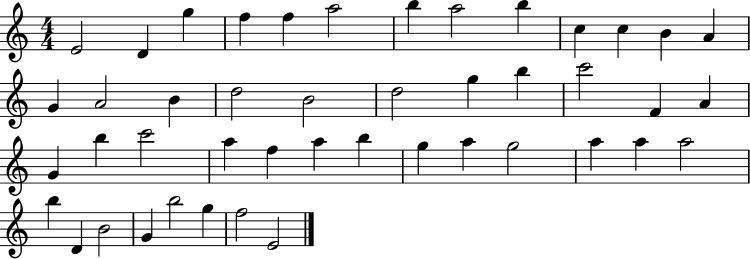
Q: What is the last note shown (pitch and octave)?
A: E4